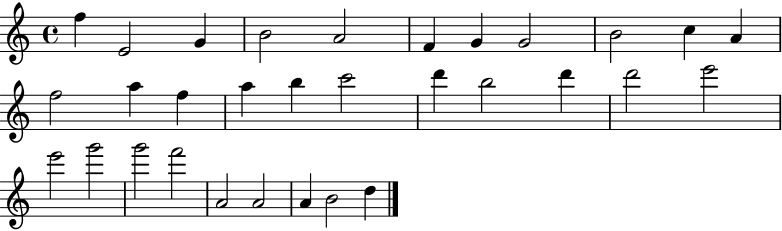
{
  \clef treble
  \time 4/4
  \defaultTimeSignature
  \key c \major
  f''4 e'2 g'4 | b'2 a'2 | f'4 g'4 g'2 | b'2 c''4 a'4 | \break f''2 a''4 f''4 | a''4 b''4 c'''2 | d'''4 b''2 d'''4 | d'''2 e'''2 | \break e'''2 g'''2 | g'''2 f'''2 | a'2 a'2 | a'4 b'2 d''4 | \break \bar "|."
}